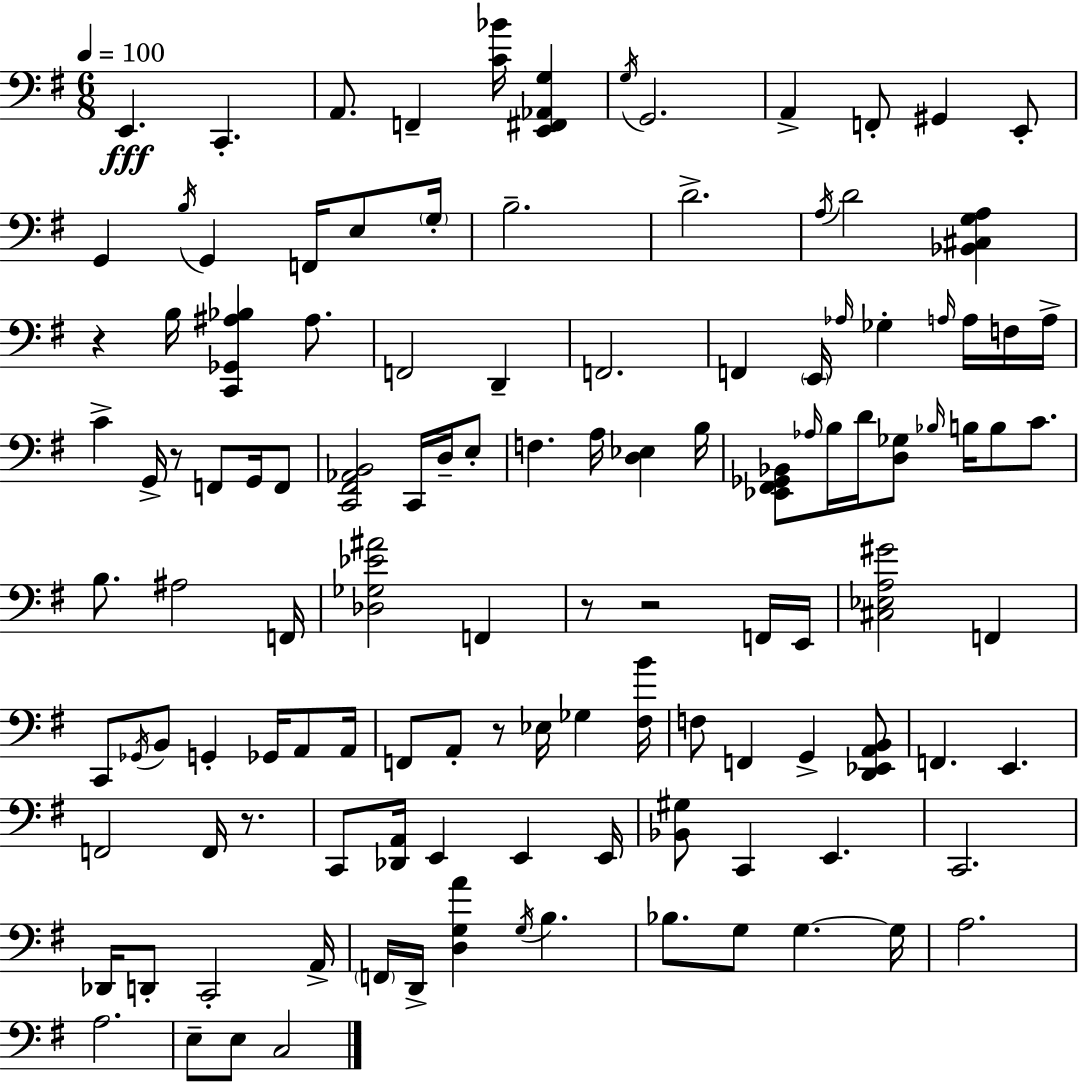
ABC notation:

X:1
T:
M:6/8
L:1/8
Q:1/4=100
K:G clef=bass
!fff!E,,3 .C,,3 | A,,3/2 !tenuto!=F,,2 [C_B]/2 [E,,^F,,_A,,G,]2 | {/G,/2} G,,6 | !accent!A,,2 .=F,, ^G,,2 .E,, |
G,,2 {/B,/2} G,,2 =F,,/2 E, .G,/2 | !tenuto!B,6 | !accent!D6 | {/A,/2} D4 [_B,,^C,G,A,]2 |
z2 B,/2 [C,,_G,,^A,_B,]2 ^A,3/2 | =F,,4 !tenuto!D,,2 | =F,,6 | =F,,2 E,,/2 {_A,/2} ._G,2 {=A,/2} =A,/2 =F,/2 !accent!=A,/2 |
!accent!C2 !accent!G,,/2 z =F,, G,,/2 =F,, | [C,,F,,_A,,B,,]4 C,,/2 !tenuto!D,/2 .E, | =F,3 A,/2 [D,_E,]2 B,/2 | [_E,,F,,_G,,_B,,] {_A,/2} =B,/2 D/2 [D,_G,] {_B,/2} =B,/2 =B, C3/2 |
B,3/2 ^A,4 =F,,/2 | [_D,_G,_E^A]4 =F,,2 | z z4 =F,,/2 E,,/2 | [^C,_E,A,^G]4 =F,,2 |
C,, {/_G,,/2} B,, .=G,,2 _G,,/2 A,, A,,/2 | =F,, .A,, z _E,/2 _G,2 [^F,B]/2 | =F, =F,,2 !accent!G,,2 [D,,_E,,A,,B,,] | =F,,3 E,,3 |
=F,,4 =F,,/2 z3/2 | C,, [_D,,A,,]/2 E,,2 E,,2 E,,/2 | [_B,,^G,] C,,2 E,,3 | C,,6 |
_D,,/2 .=D,, .C,,4 !accent!A,,/2 | =F,,/2 !accent!D,,/2 [D,G,A]2 {/G,/2} B,3 | _B,3/2 G, G,3- G,/2 | A,6 |
A,6 | !tenuto!E, E, C,4 |]